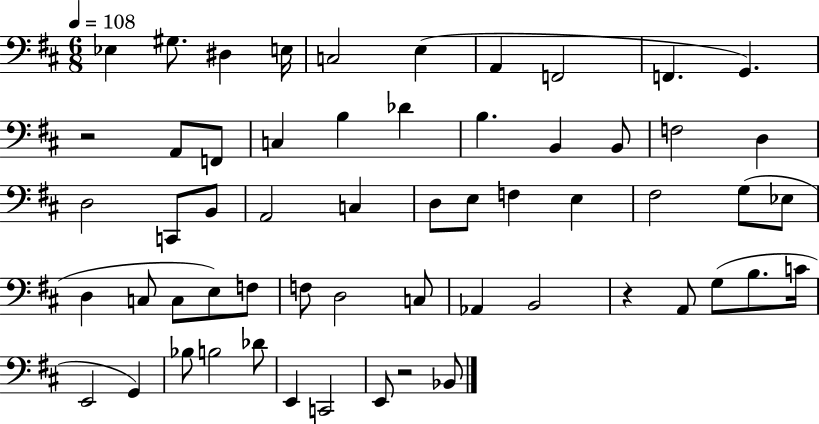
X:1
T:
M:6/8
L:1/8
Q:1/4=108
K:D clef=bass
_E,2 ^G,3/2 ^D,2 =E,/2 | =C,4 (E,2 | A,,2 =F,,4 | =F,,3 G,,3) |
z4 A,, =F,, | =C,2 B,2 _D2 | B,3 B,,2 B,, | =F,4 D,2 |
D,4 =C,, B,, | A,,4 =C,2 | D, E, =F,2 E,2 | F,4 (G, _E, |
D,2 =C, =C, E,) =F, | =F, D,4 =C, | _A,,2 B,,4 | z2 A,, (G, B,3/2 =C/2 |
E,,4 G,,2) | _B, =B,4 _D | E,,2 =C,,4 | E,, z4 _B,, |]